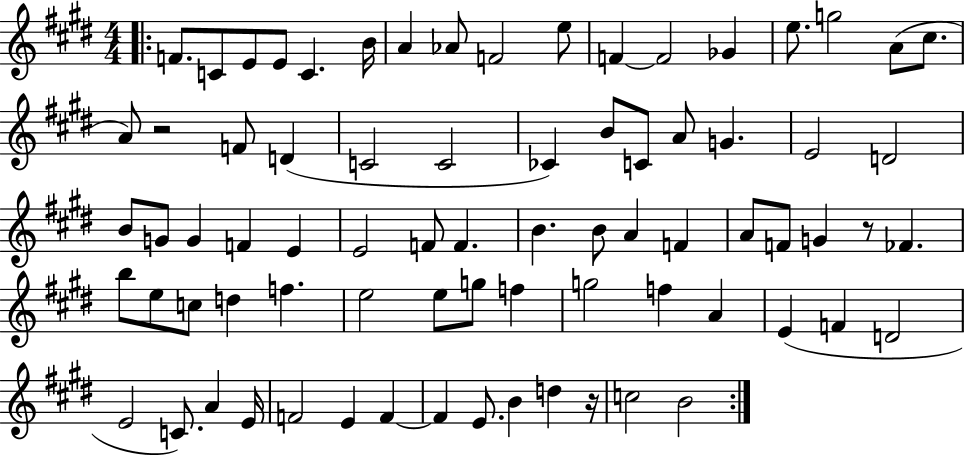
F4/e. C4/e E4/e E4/e C4/q. B4/s A4/q Ab4/e F4/h E5/e F4/q F4/h Gb4/q E5/e. G5/h A4/e C#5/e. A4/e R/h F4/e D4/q C4/h C4/h Cb4/q B4/e C4/e A4/e G4/q. E4/h D4/h B4/e G4/e G4/q F4/q E4/q E4/h F4/e F4/q. B4/q. B4/e A4/q F4/q A4/e F4/e G4/q R/e Fb4/q. B5/e E5/e C5/e D5/q F5/q. E5/h E5/e G5/e F5/q G5/h F5/q A4/q E4/q F4/q D4/h E4/h C4/e. A4/q E4/s F4/h E4/q F4/q F4/q E4/e. B4/q D5/q R/s C5/h B4/h